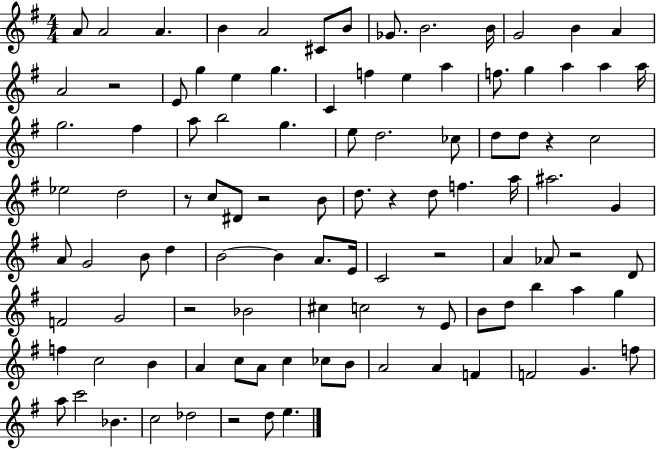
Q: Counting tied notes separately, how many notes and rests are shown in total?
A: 104